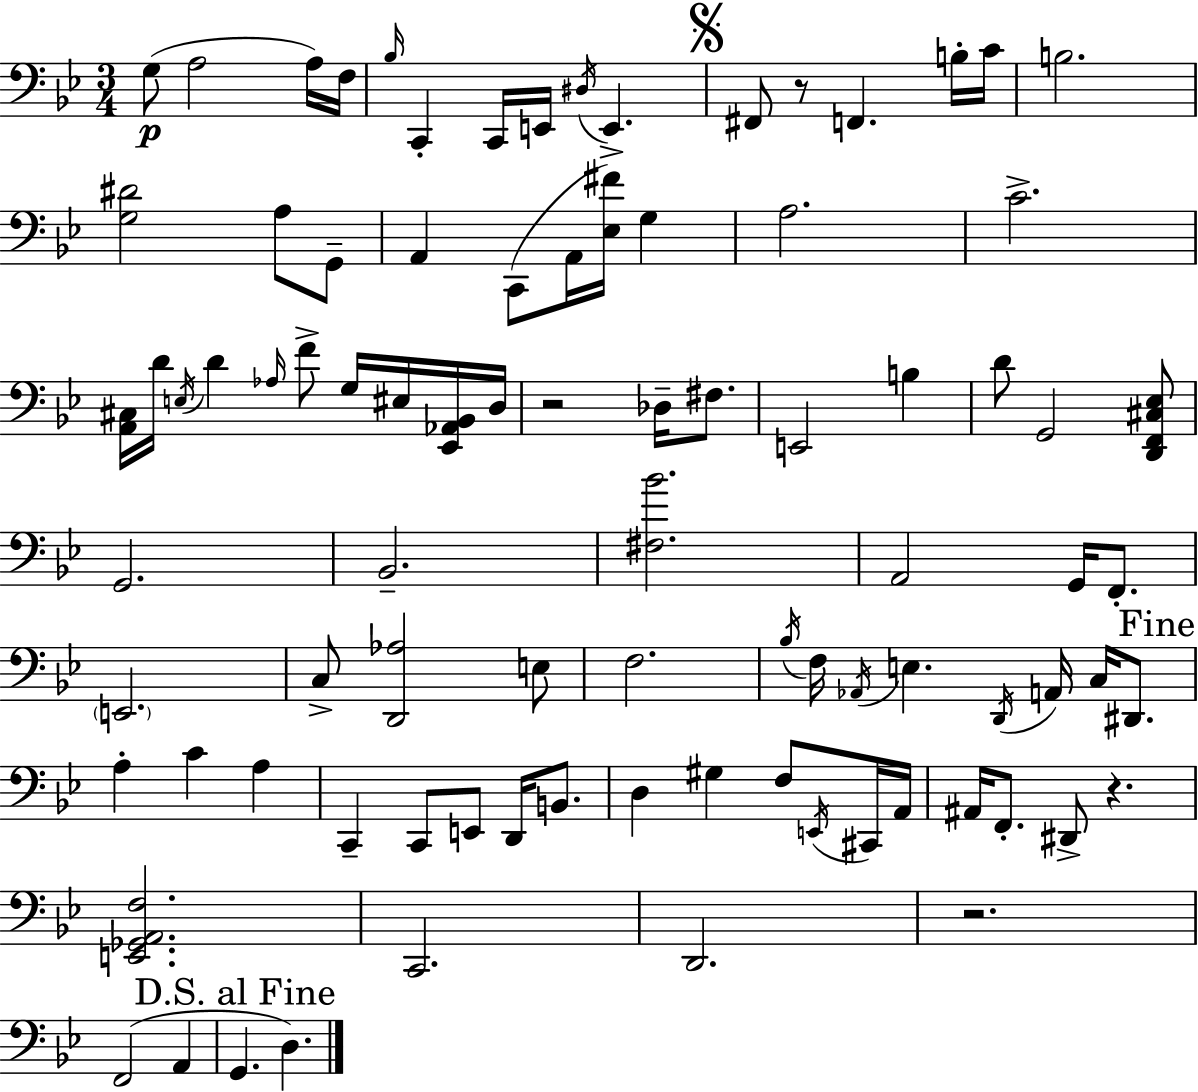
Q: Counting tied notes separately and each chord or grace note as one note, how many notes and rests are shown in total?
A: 89